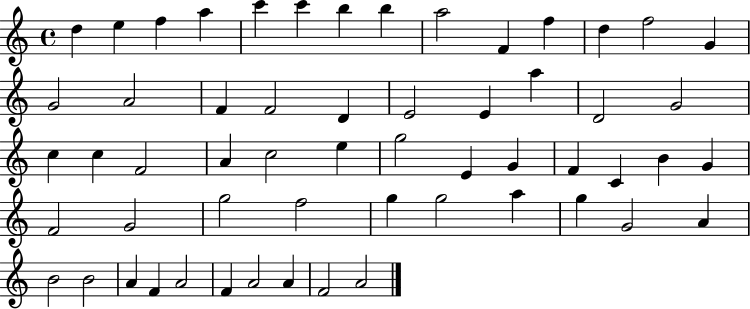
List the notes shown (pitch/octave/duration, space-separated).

D5/q E5/q F5/q A5/q C6/q C6/q B5/q B5/q A5/h F4/q F5/q D5/q F5/h G4/q G4/h A4/h F4/q F4/h D4/q E4/h E4/q A5/q D4/h G4/h C5/q C5/q F4/h A4/q C5/h E5/q G5/h E4/q G4/q F4/q C4/q B4/q G4/q F4/h G4/h G5/h F5/h G5/q G5/h A5/q G5/q G4/h A4/q B4/h B4/h A4/q F4/q A4/h F4/q A4/h A4/q F4/h A4/h